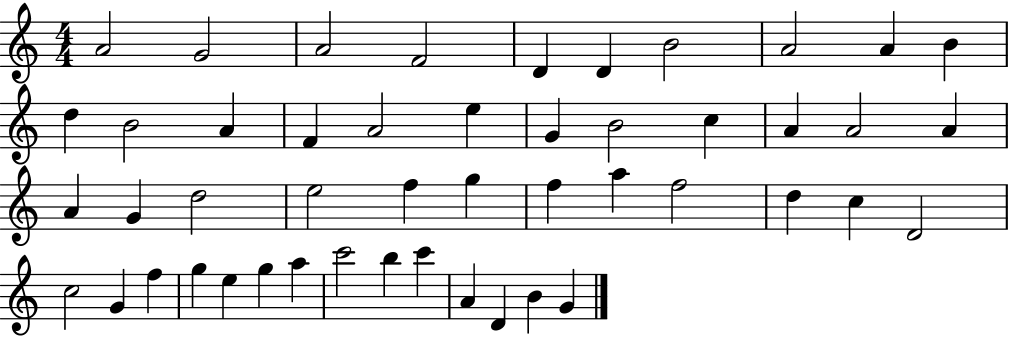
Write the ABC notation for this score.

X:1
T:
M:4/4
L:1/8
K:C
A4 G4 | A4 F4 | D2 D2 B4 | A4 A2 B2 |
d2 B4 A2 | F2 A4 e2 | G2 B4 c2 | A2 A4 A2 |
A2 G2 d4 | e4 f2 g2 | f2 a2 f4 | d2 c2 D4 |
c4 G2 f2 | g2 e2 g2 a2 | c'4 b2 c'2 | A2 D2 B2 G2 |]